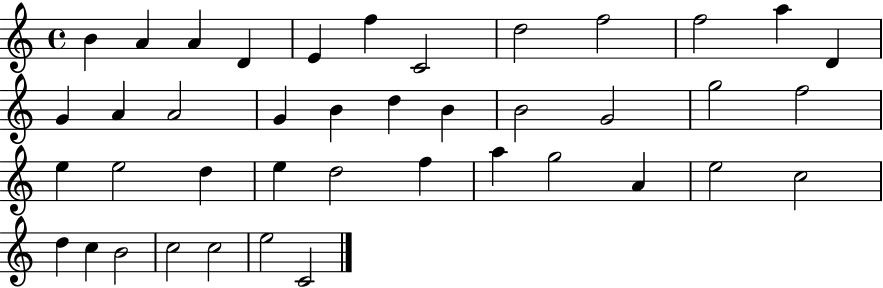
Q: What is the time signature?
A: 4/4